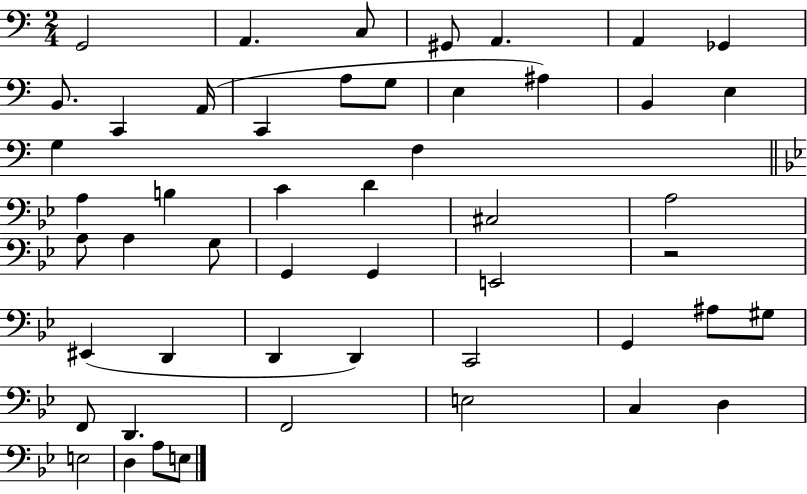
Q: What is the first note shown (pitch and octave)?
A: G2